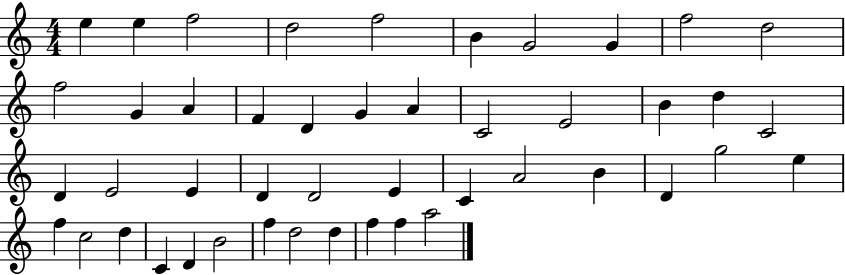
{
  \clef treble
  \numericTimeSignature
  \time 4/4
  \key c \major
  e''4 e''4 f''2 | d''2 f''2 | b'4 g'2 g'4 | f''2 d''2 | \break f''2 g'4 a'4 | f'4 d'4 g'4 a'4 | c'2 e'2 | b'4 d''4 c'2 | \break d'4 e'2 e'4 | d'4 d'2 e'4 | c'4 a'2 b'4 | d'4 g''2 e''4 | \break f''4 c''2 d''4 | c'4 d'4 b'2 | f''4 d''2 d''4 | f''4 f''4 a''2 | \break \bar "|."
}